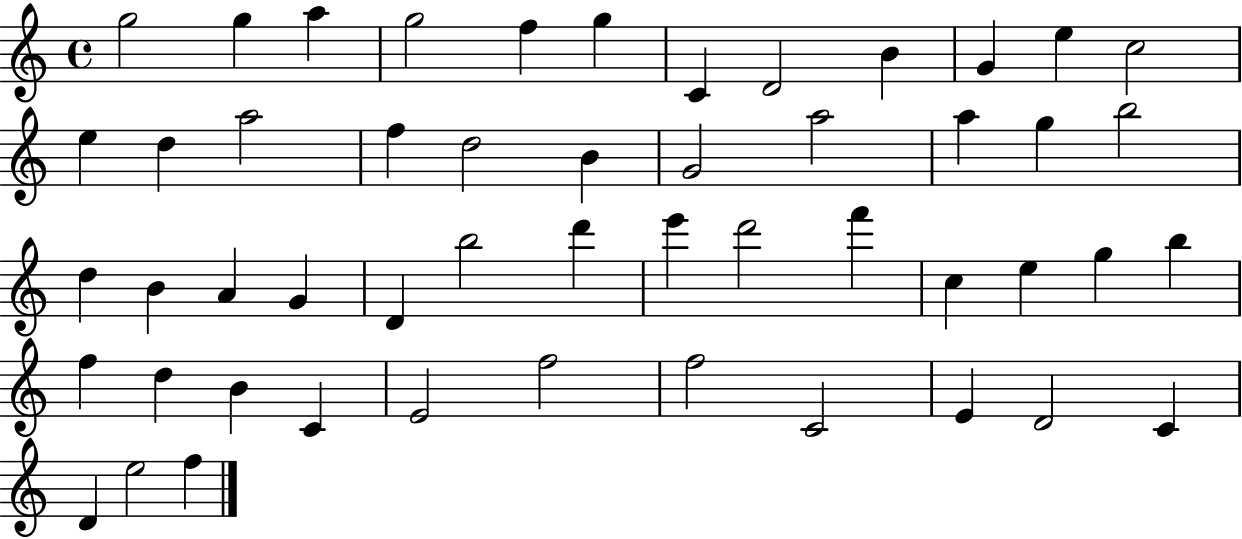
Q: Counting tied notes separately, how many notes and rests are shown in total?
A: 51